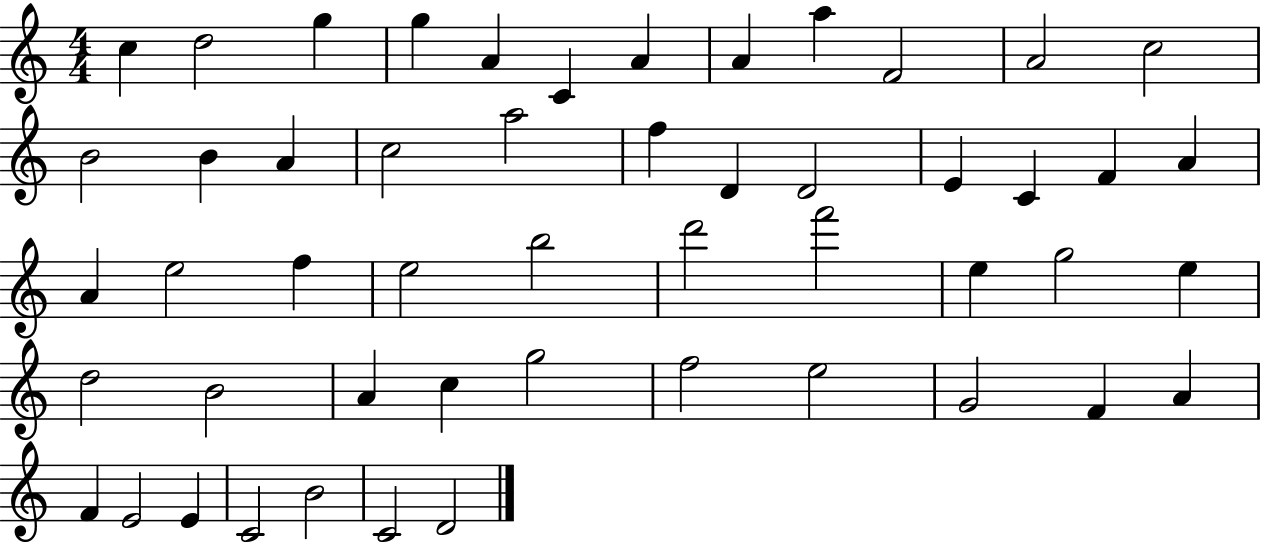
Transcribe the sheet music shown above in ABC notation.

X:1
T:
M:4/4
L:1/8
K:C
c2 d4 g2 | g2 A2 C2 A2 | A2 a2 F4 | A4 c4 |
B4 B2 A2 | c4 a4 | f2 D2 D4 | E2 C2 F2 A2 |
A2 e4 f2 | e4 b4 | d'4 f'4 | e2 g4 e2 |
d4 B4 | A2 c2 g4 | f4 e4 | G4 F2 A2 |
F2 E4 E2 | C4 B4 | C4 D4 |]